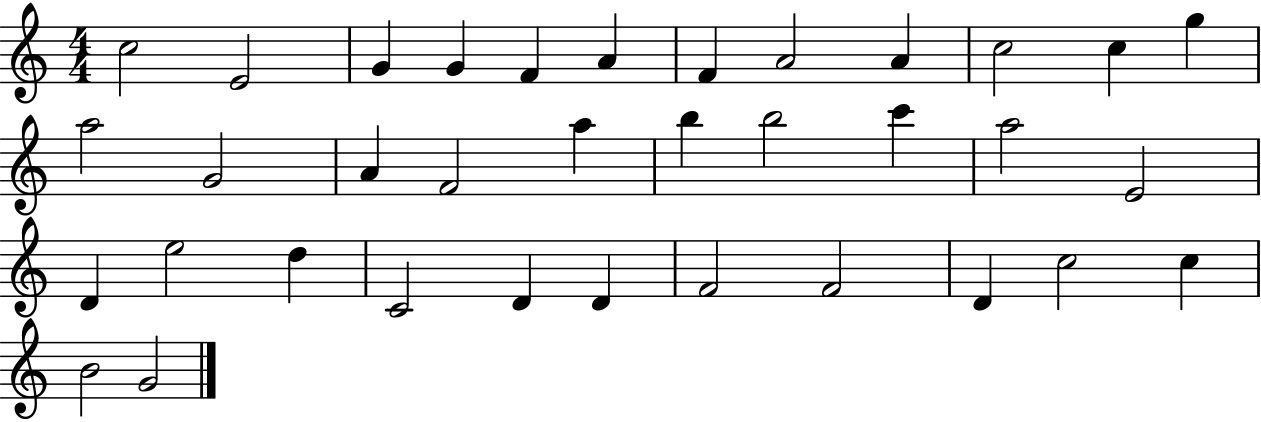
{
  \clef treble
  \numericTimeSignature
  \time 4/4
  \key c \major
  c''2 e'2 | g'4 g'4 f'4 a'4 | f'4 a'2 a'4 | c''2 c''4 g''4 | \break a''2 g'2 | a'4 f'2 a''4 | b''4 b''2 c'''4 | a''2 e'2 | \break d'4 e''2 d''4 | c'2 d'4 d'4 | f'2 f'2 | d'4 c''2 c''4 | \break b'2 g'2 | \bar "|."
}